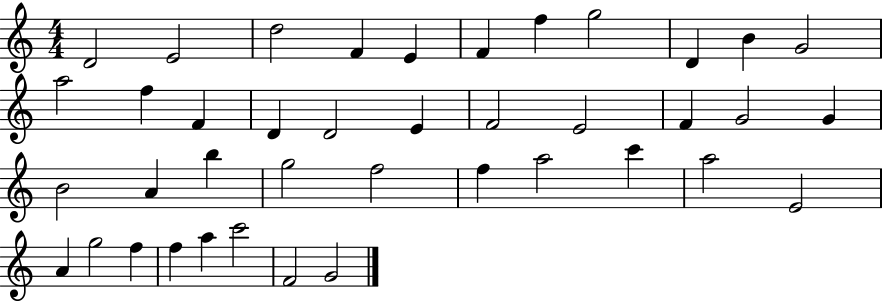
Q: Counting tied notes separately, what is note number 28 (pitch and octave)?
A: F5